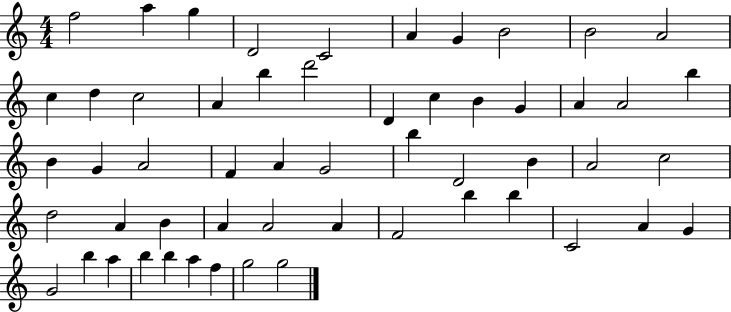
{
  \clef treble
  \numericTimeSignature
  \time 4/4
  \key c \major
  f''2 a''4 g''4 | d'2 c'2 | a'4 g'4 b'2 | b'2 a'2 | \break c''4 d''4 c''2 | a'4 b''4 d'''2 | d'4 c''4 b'4 g'4 | a'4 a'2 b''4 | \break b'4 g'4 a'2 | f'4 a'4 g'2 | b''4 d'2 b'4 | a'2 c''2 | \break d''2 a'4 b'4 | a'4 a'2 a'4 | f'2 b''4 b''4 | c'2 a'4 g'4 | \break g'2 b''4 a''4 | b''4 b''4 a''4 f''4 | g''2 g''2 | \bar "|."
}